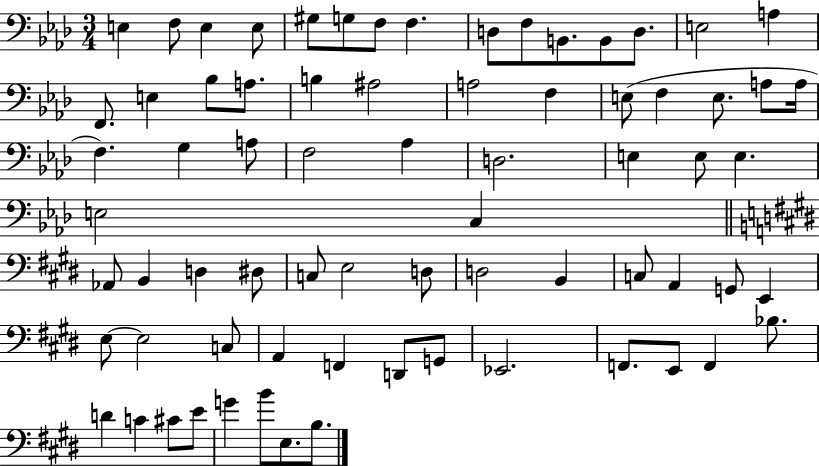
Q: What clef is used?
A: bass